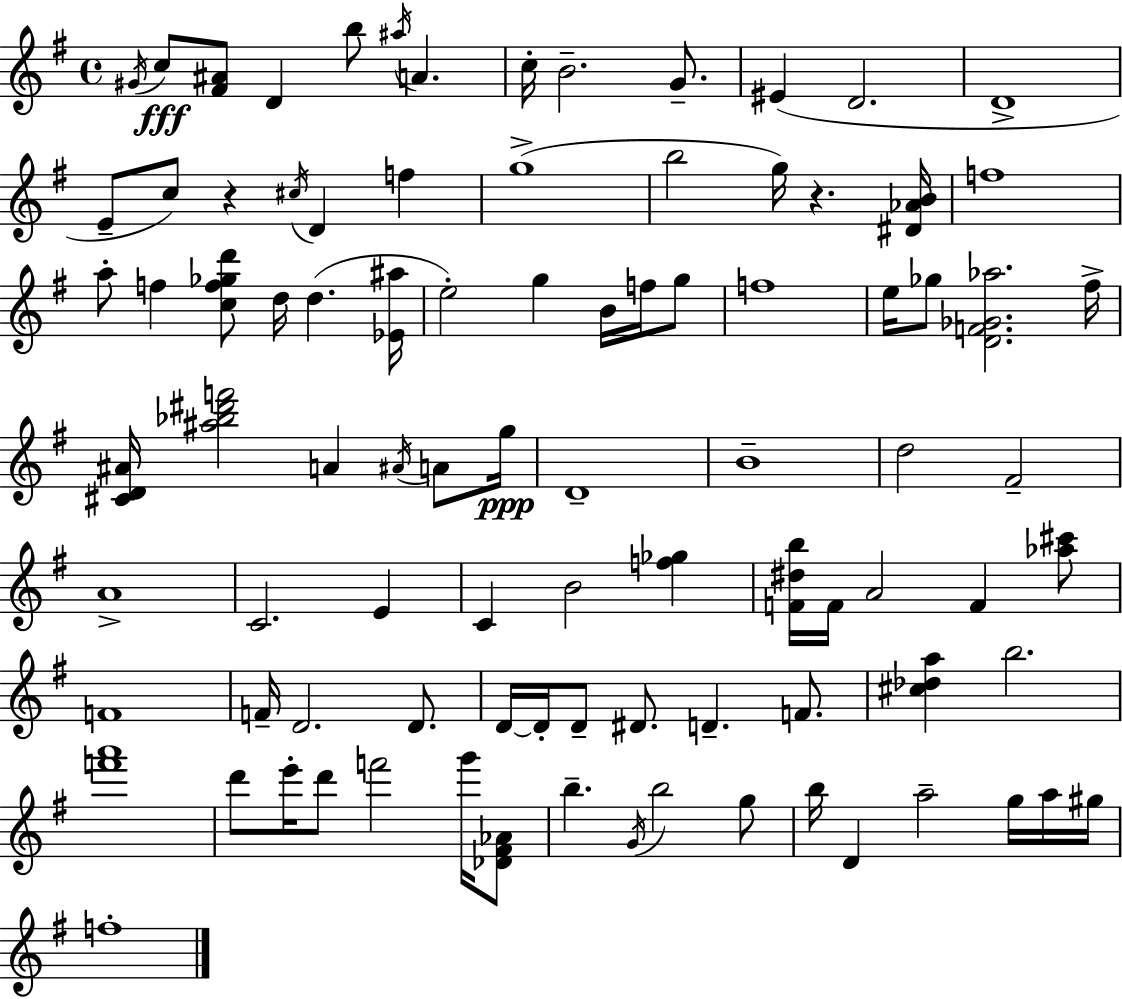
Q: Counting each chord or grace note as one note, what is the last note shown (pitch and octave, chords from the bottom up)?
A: F5